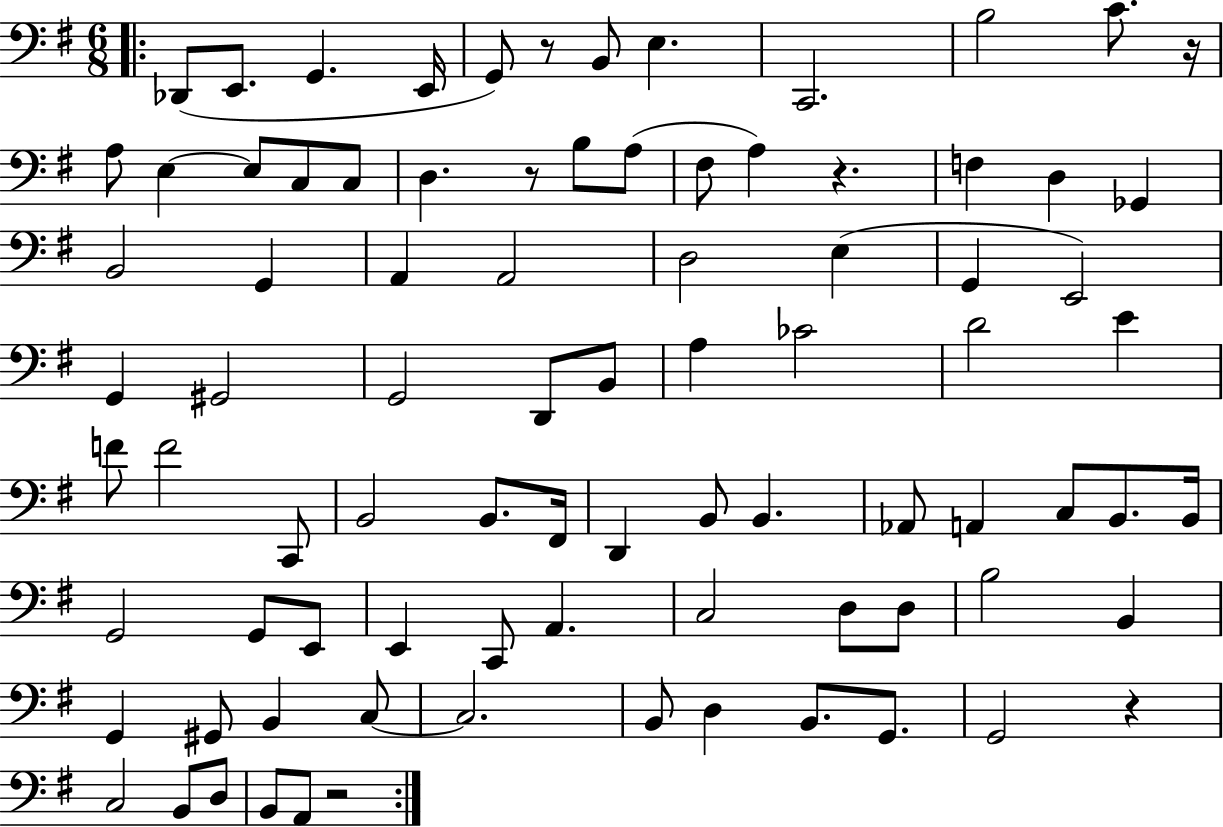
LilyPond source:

{
  \clef bass
  \numericTimeSignature
  \time 6/8
  \key g \major
  \repeat volta 2 { \bar ".|:" des,8( e,8. g,4. e,16 | g,8) r8 b,8 e4. | c,2. | b2 c'8. r16 | \break a8 e4~ e8 c8 c8 | d4. r8 b8 a8( | fis8 a4) r4. | f4 d4 ges,4 | \break b,2 g,4 | a,4 a,2 | d2 e4( | g,4 e,2) | \break g,4 gis,2 | g,2 d,8 b,8 | a4 ces'2 | d'2 e'4 | \break f'8 f'2 c,8 | b,2 b,8. fis,16 | d,4 b,8 b,4. | aes,8 a,4 c8 b,8. b,16 | \break g,2 g,8 e,8 | e,4 c,8 a,4. | c2 d8 d8 | b2 b,4 | \break g,4 gis,8 b,4 c8~ | c2. | b,8 d4 b,8. g,8. | g,2 r4 | \break c2 b,8 d8 | b,8 a,8 r2 | }
}